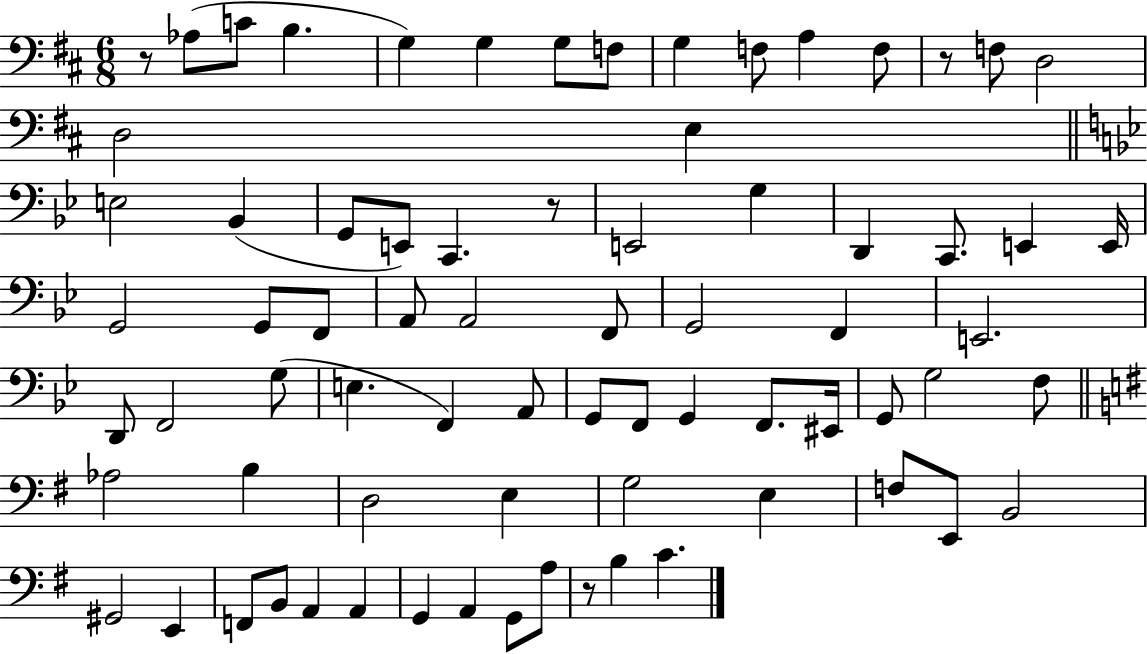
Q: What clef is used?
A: bass